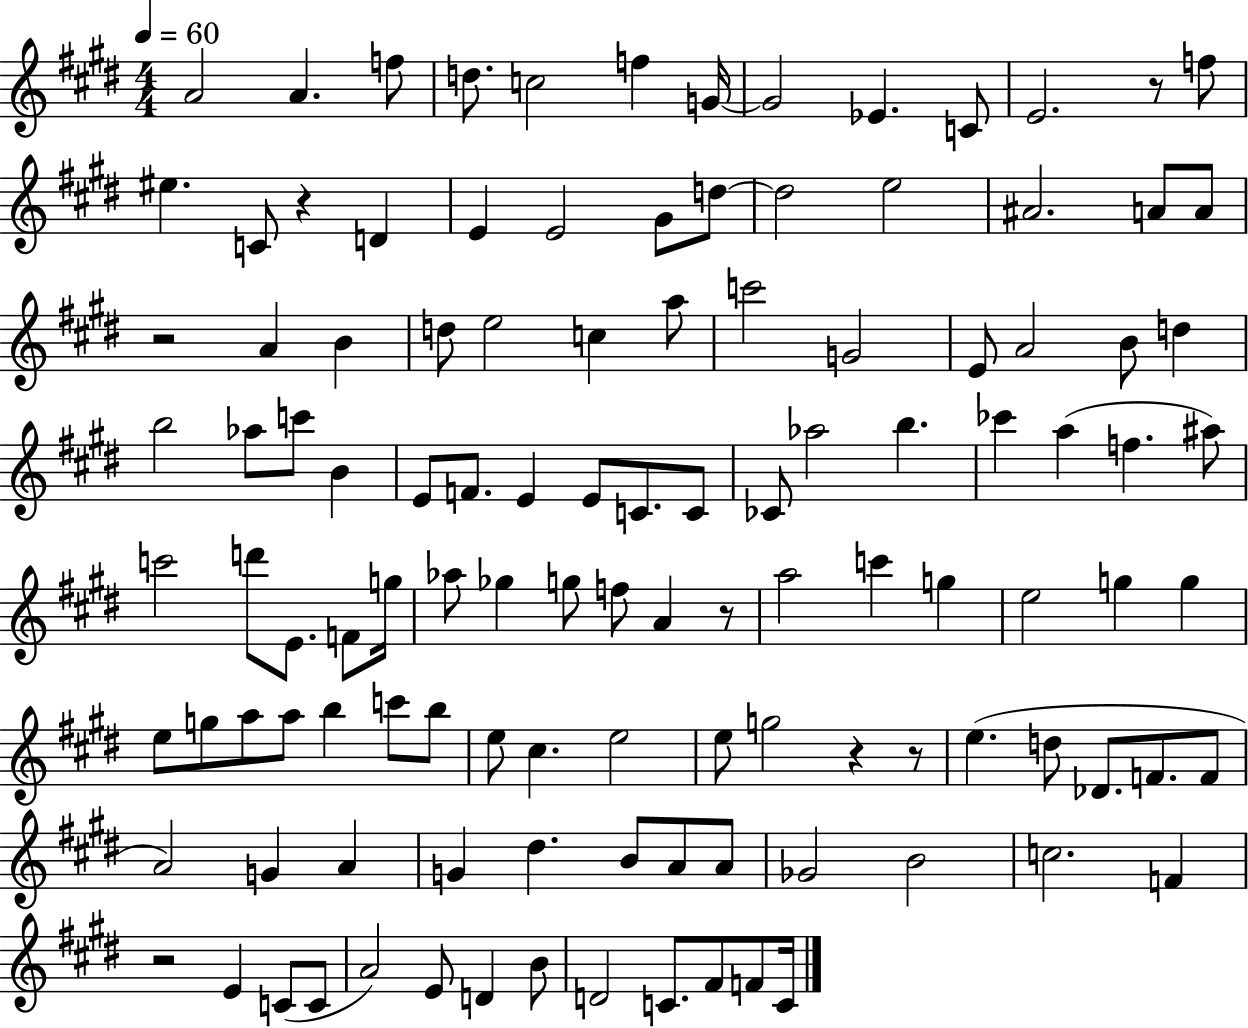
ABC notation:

X:1
T:
M:4/4
L:1/8
Q:1/4=60
K:E
A4 A3 =f | =d3/2 =c4 =f2 =G/2- | =G4 _E3 =C | E6 z =f |
^e3 =C z2 =D2 | E2 E4 G =d- | =d4 e4 | ^A6 =A =A |
z4 A2 B2 | =d e4 =c2 a | =c'4 =G4 | E A4 B =d2 |
b4 _a =c' B2 | E =F3/2 E2 E =C3/2 =C | _C _a4 b3 | _c'2 (a2 =f3 ^a) |
=c'4 =d' E3/2 =F =g/2 | _a _g2 =g =f =A2 z | a4 =c'2 =g2 | e4 =g2 =g2 |
e =g a a b2 =c' b | e c3 e4 | e =g4 z2 z | (e3 =d _D3/2 =F3/2 =F |
A4) =G2 A2 | =G2 d3 B A A | _G4 B4 | =c6 =F2 |
z4 E2 (=C =C | A4) E =D2 B | =D4 =C3/2 F =F =C/2 |]